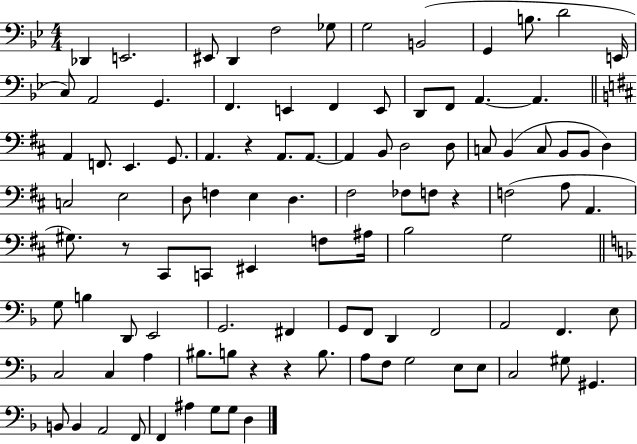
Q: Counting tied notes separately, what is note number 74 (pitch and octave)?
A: C3